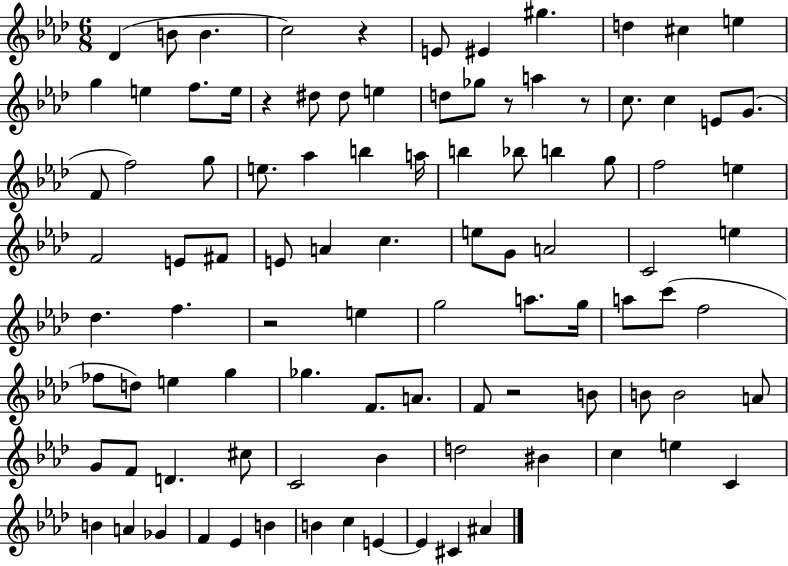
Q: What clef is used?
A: treble